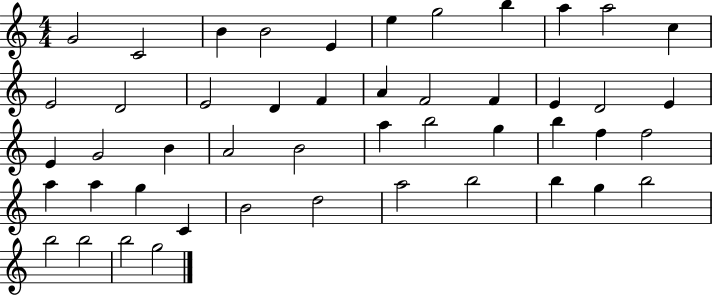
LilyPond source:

{
  \clef treble
  \numericTimeSignature
  \time 4/4
  \key c \major
  g'2 c'2 | b'4 b'2 e'4 | e''4 g''2 b''4 | a''4 a''2 c''4 | \break e'2 d'2 | e'2 d'4 f'4 | a'4 f'2 f'4 | e'4 d'2 e'4 | \break e'4 g'2 b'4 | a'2 b'2 | a''4 b''2 g''4 | b''4 f''4 f''2 | \break a''4 a''4 g''4 c'4 | b'2 d''2 | a''2 b''2 | b''4 g''4 b''2 | \break b''2 b''2 | b''2 g''2 | \bar "|."
}